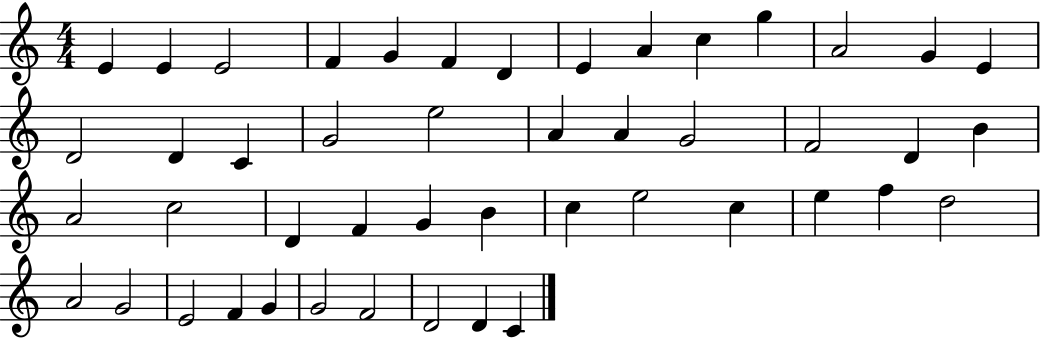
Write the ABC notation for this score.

X:1
T:
M:4/4
L:1/8
K:C
E2 E2 E4 | F2 G2 F2 D2 | E2 A2 c2 g2 | A4 G2 E2 |
D4 D2 C2 | G4 e4 | A2 A2 G4 | F4 D2 B2 |
A4 c4 | D2 F2 G2 B2 | c2 e4 c2 | e2 f2 d4 |
A4 G4 | E4 F2 G2 | G4 F4 | D4 D2 C2 |]